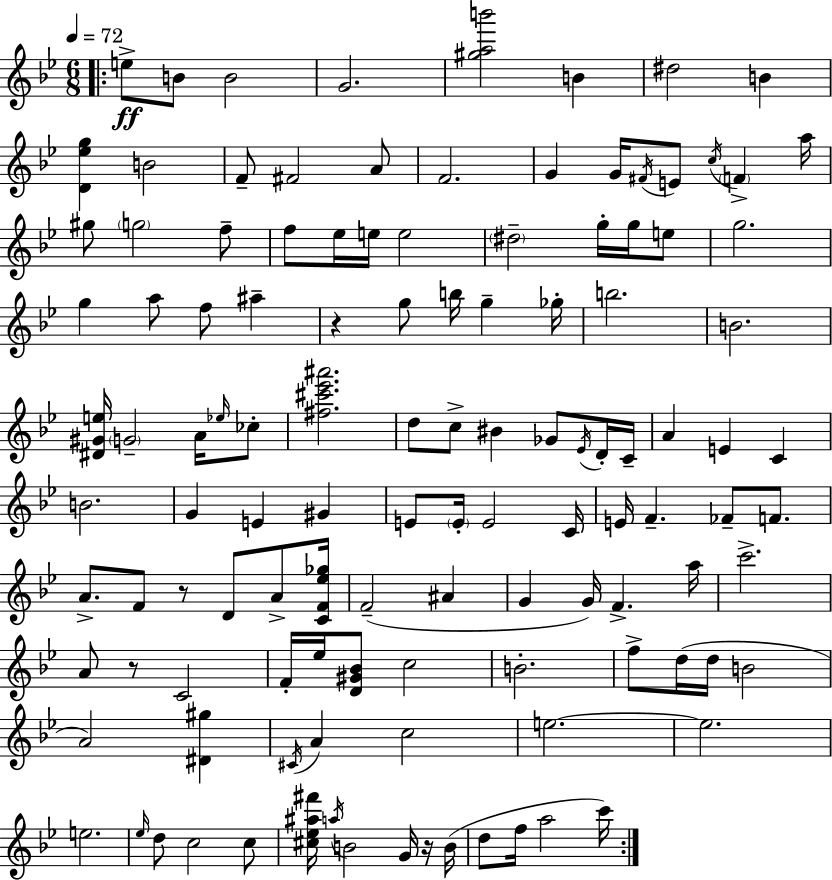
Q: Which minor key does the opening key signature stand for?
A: G minor